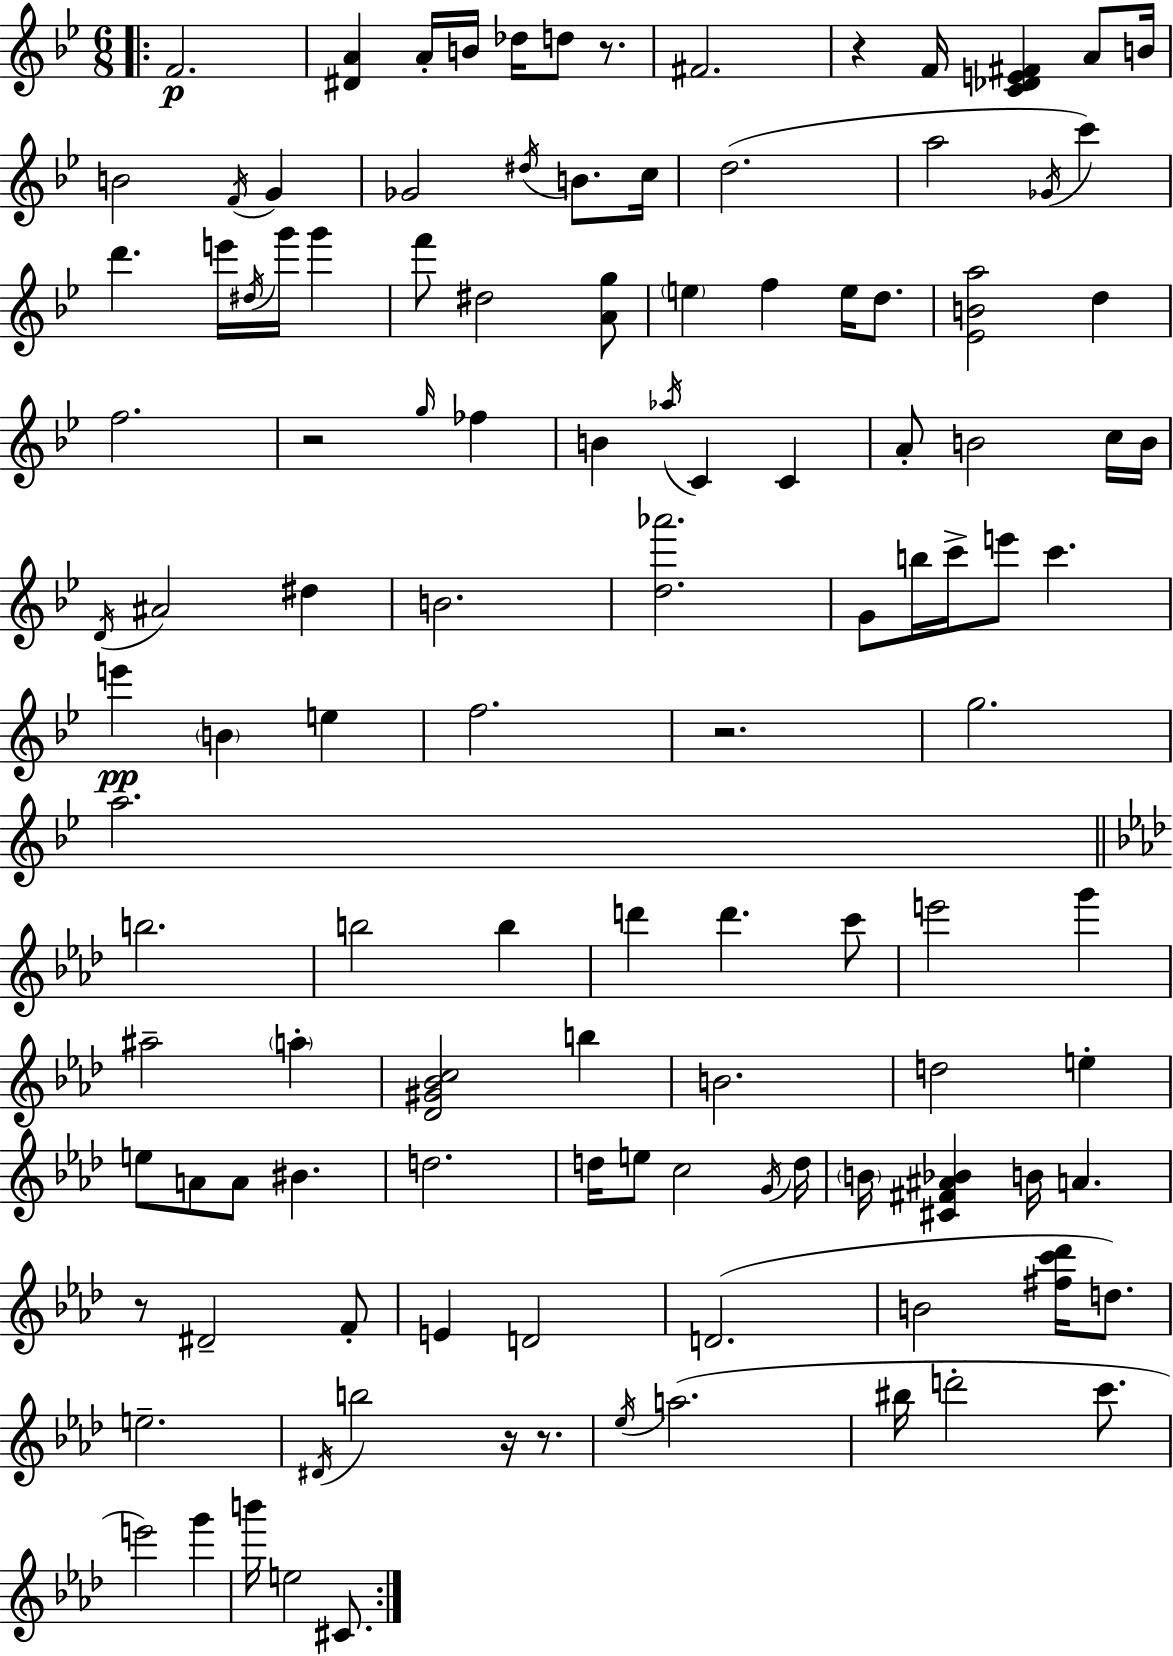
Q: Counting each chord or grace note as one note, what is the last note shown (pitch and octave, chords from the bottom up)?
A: C#4